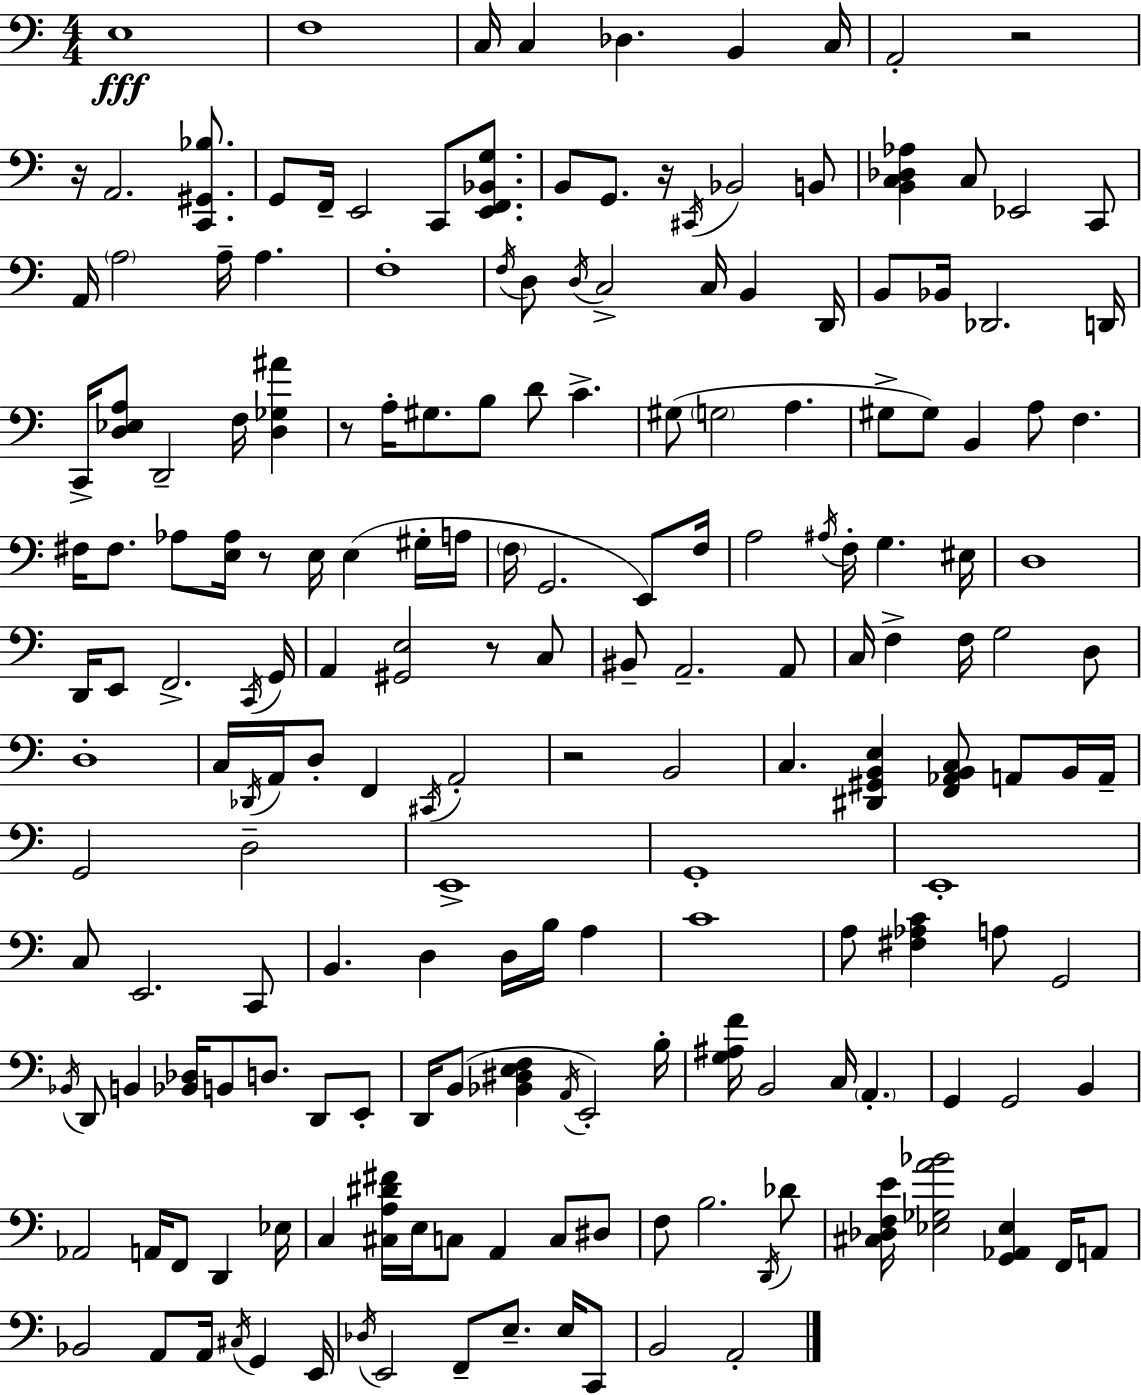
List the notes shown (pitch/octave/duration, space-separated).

E3/w F3/w C3/s C3/q Db3/q. B2/q C3/s A2/h R/h R/s A2/h. [C2,G#2,Bb3]/e. G2/e F2/s E2/h C2/e [E2,F2,Bb2,G3]/e. B2/e G2/e. R/s {C#2/s} Bb2/h B2/e [B2,C3,Db3,Ab3]/q C3/e Eb2/h C2/e A2/s A3/h A3/s A3/q. F3/w {F3/s} D3/e {D3/s} C3/h C3/s B2/q D2/s B2/e Bb2/s Db2/h. D2/s C2/s [D3,Eb3,A3]/e D2/h F3/s [D3,Gb3,A#4]/q R/e A3/s G#3/e. B3/e D4/e C4/q. G#3/e G3/h A3/q. G#3/e G#3/e B2/q A3/e F3/q. F#3/s F#3/e. Ab3/e [E3,Ab3]/s R/e E3/s E3/q G#3/s A3/s F3/s G2/h. E2/e F3/s A3/h {A#3/s} F3/s G3/q. E#3/s D3/w D2/s E2/e F2/h. {C2/s} G2/s A2/q [G#2,E3]/h R/e C3/e B#2/e A2/h. A2/e C3/s F3/q F3/s G3/h D3/e D3/w C3/s {Db2/s} A2/s D3/e F2/q {C#2/s} A2/h R/h B2/h C3/q. [D#2,G#2,B2,E3]/q [F2,Ab2,B2,C3]/e A2/e B2/s A2/s G2/h D3/h E2/w G2/w E2/w C3/e E2/h. C2/e B2/q. D3/q D3/s B3/s A3/q C4/w A3/e [F#3,Ab3,C4]/q A3/e G2/h {Bb2/s} D2/e B2/q [Bb2,Db3]/s B2/e D3/e. D2/e E2/e D2/s B2/e [Bb2,D#3,E3,F3]/q {A2/s} E2/h B3/s [G3,A#3,F4]/s B2/h C3/s A2/q. G2/q G2/h B2/q Ab2/h A2/s F2/e D2/q Eb3/s C3/q [C#3,A3,D#4,F#4]/s E3/s C3/e A2/q C3/e D#3/e F3/e B3/h. {D2/s} Db4/e [C#3,Db3,F3,E4]/s [Eb3,Gb3,A4,Bb4]/h [G2,Ab2,Eb3]/q F2/s A2/e Bb2/h A2/e A2/s {C#3/s} G2/q E2/s {Db3/s} E2/h F2/e E3/e. E3/s C2/e B2/h A2/h